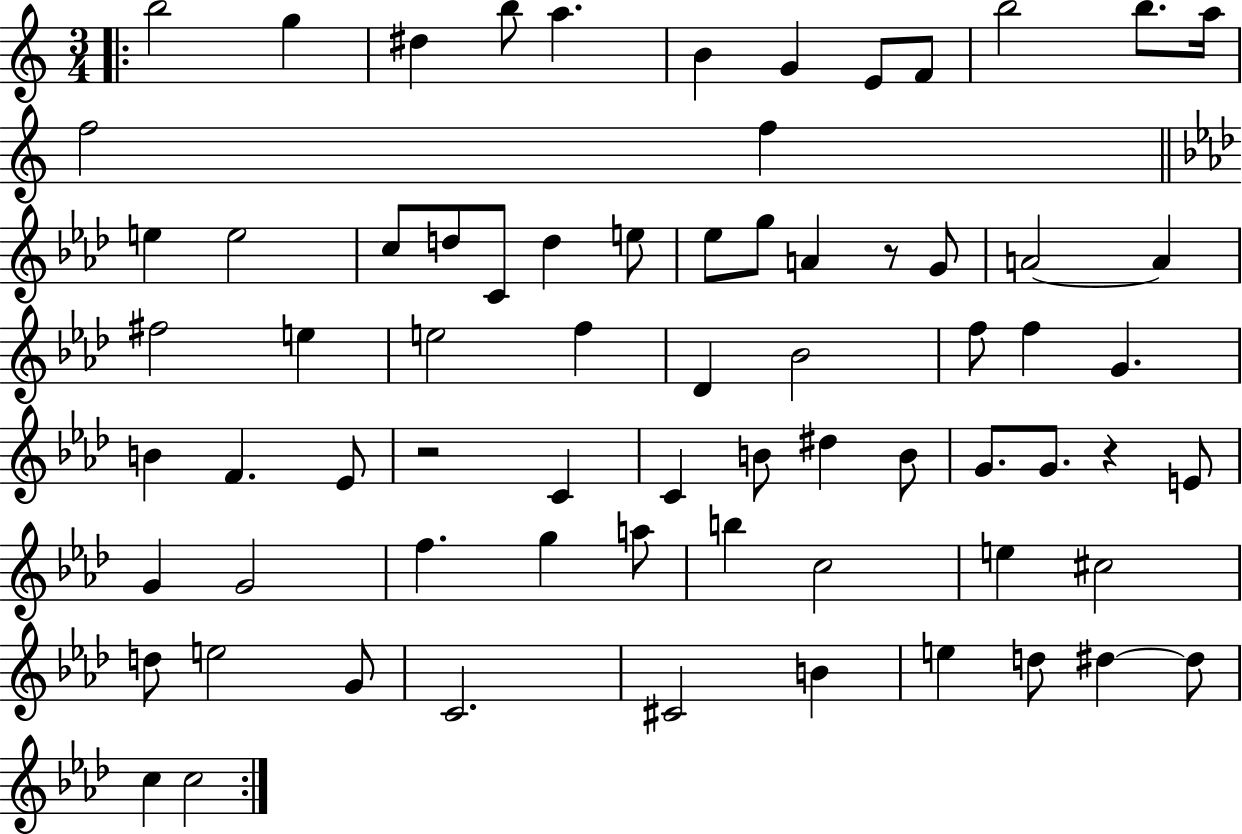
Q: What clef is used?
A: treble